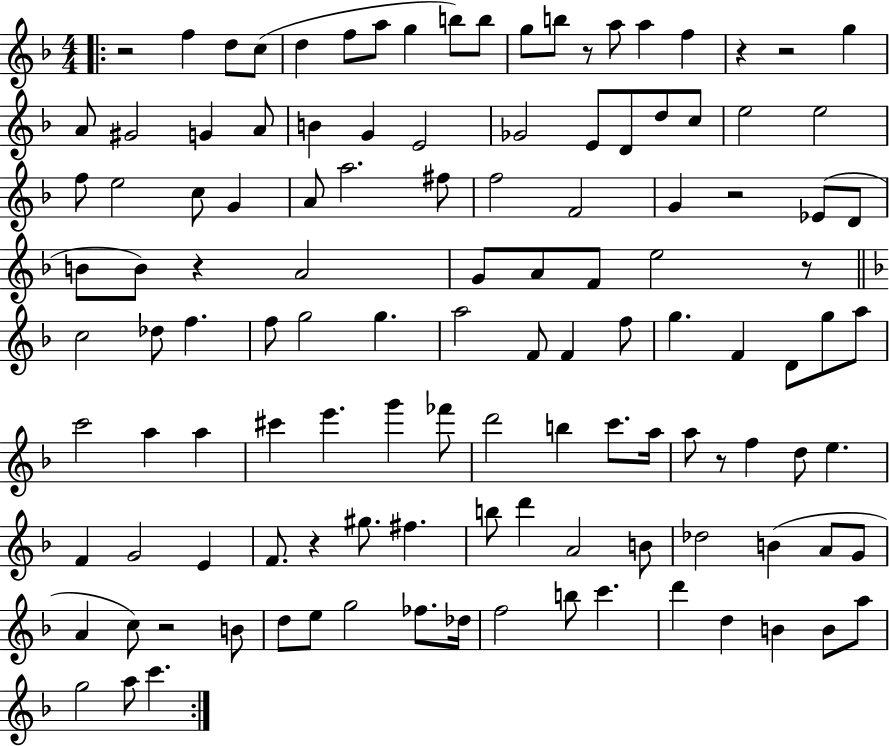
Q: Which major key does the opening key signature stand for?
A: F major